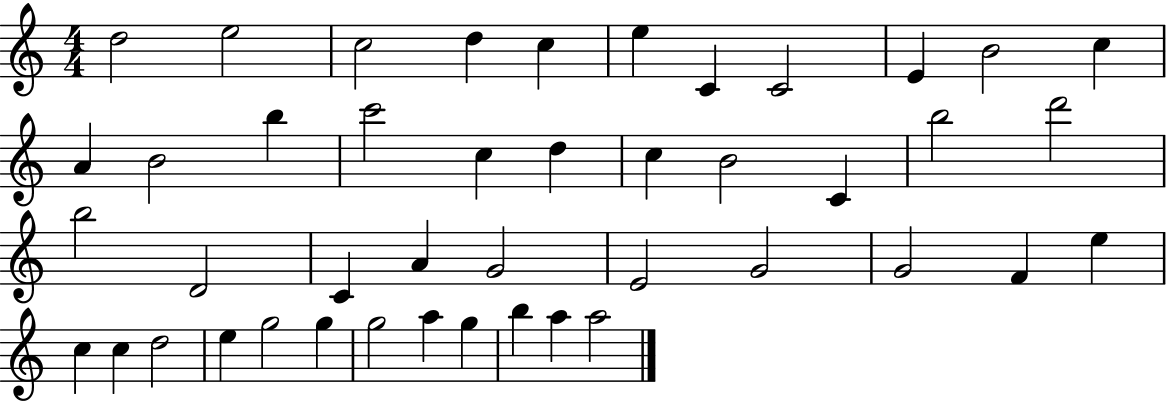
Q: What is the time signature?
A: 4/4